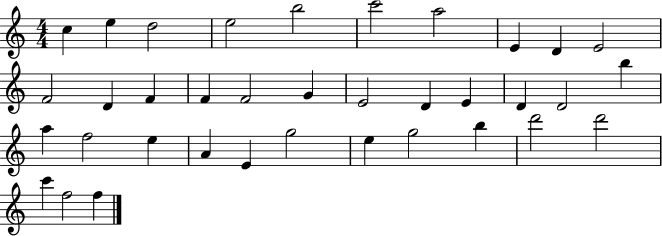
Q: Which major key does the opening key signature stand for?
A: C major